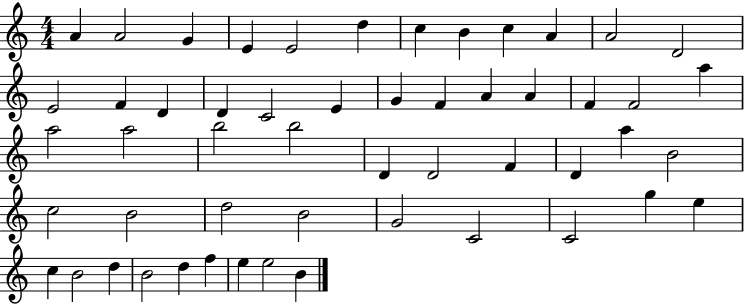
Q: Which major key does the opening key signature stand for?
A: C major